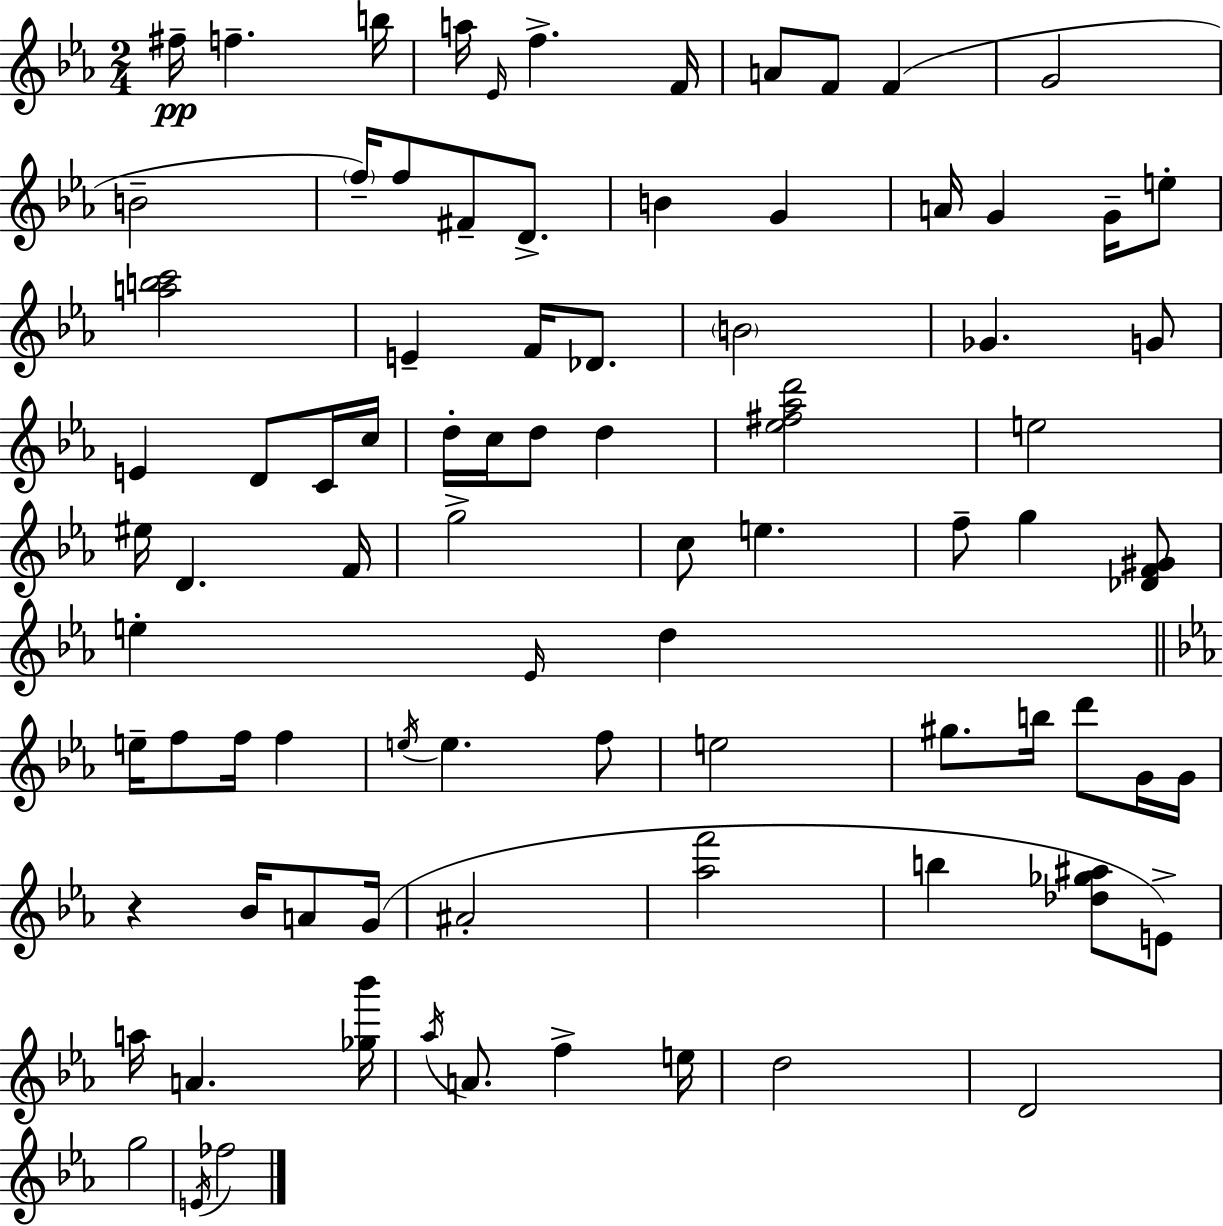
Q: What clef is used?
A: treble